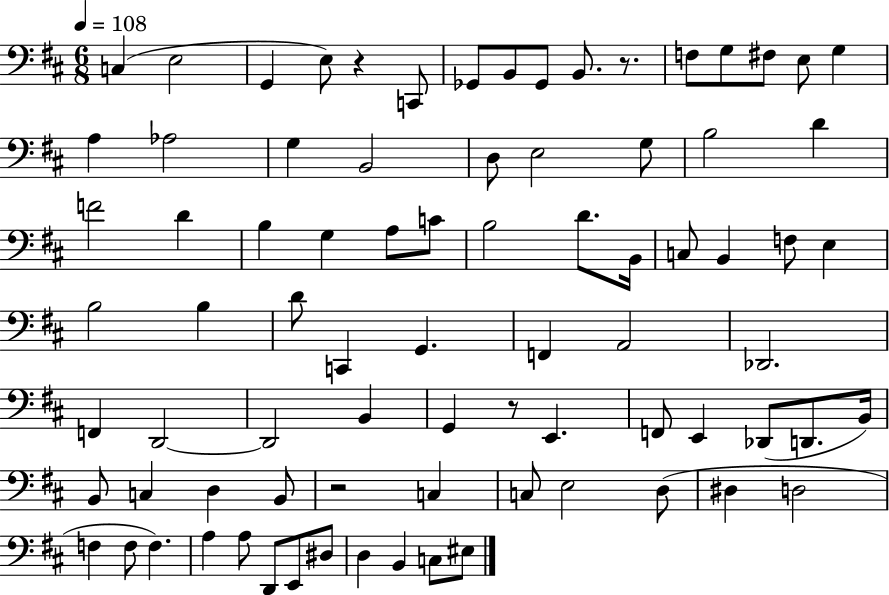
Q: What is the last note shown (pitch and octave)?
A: E#3